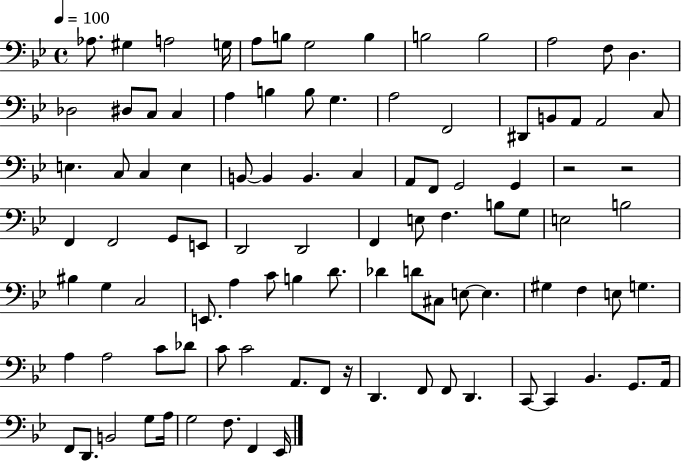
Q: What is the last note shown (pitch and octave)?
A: Eb2